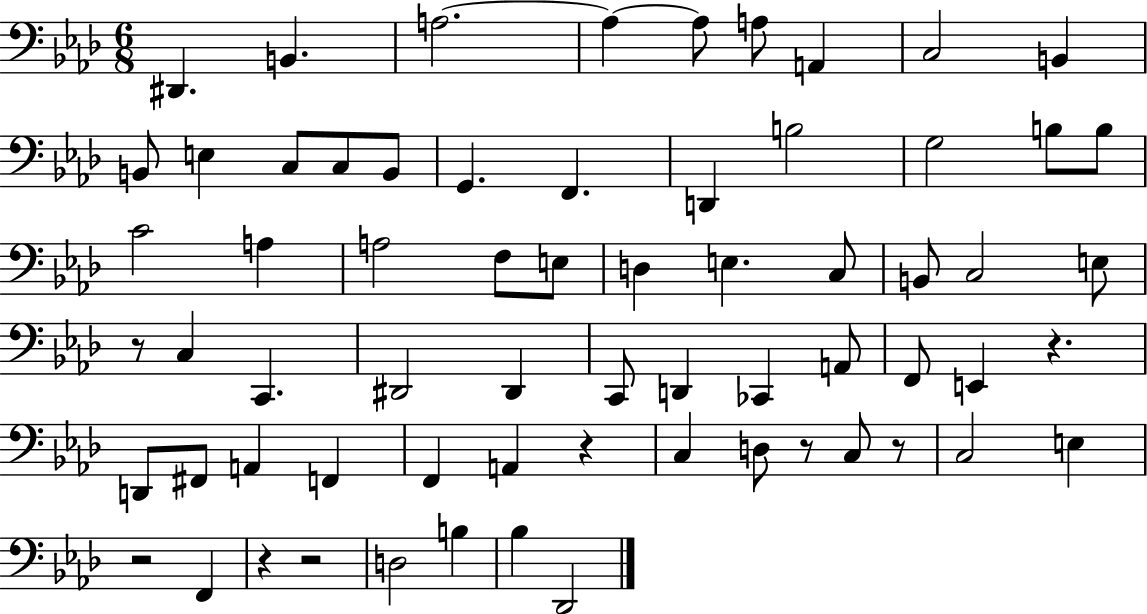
D#2/q. B2/q. A3/h. A3/q A3/e A3/e A2/q C3/h B2/q B2/e E3/q C3/e C3/e B2/e G2/q. F2/q. D2/q B3/h G3/h B3/e B3/e C4/h A3/q A3/h F3/e E3/e D3/q E3/q. C3/e B2/e C3/h E3/e R/e C3/q C2/q. D#2/h D#2/q C2/e D2/q Cb2/q A2/e F2/e E2/q R/q. D2/e F#2/e A2/q F2/q F2/q A2/q R/q C3/q D3/e R/e C3/e R/e C3/h E3/q R/h F2/q R/q R/h D3/h B3/q Bb3/q Db2/h